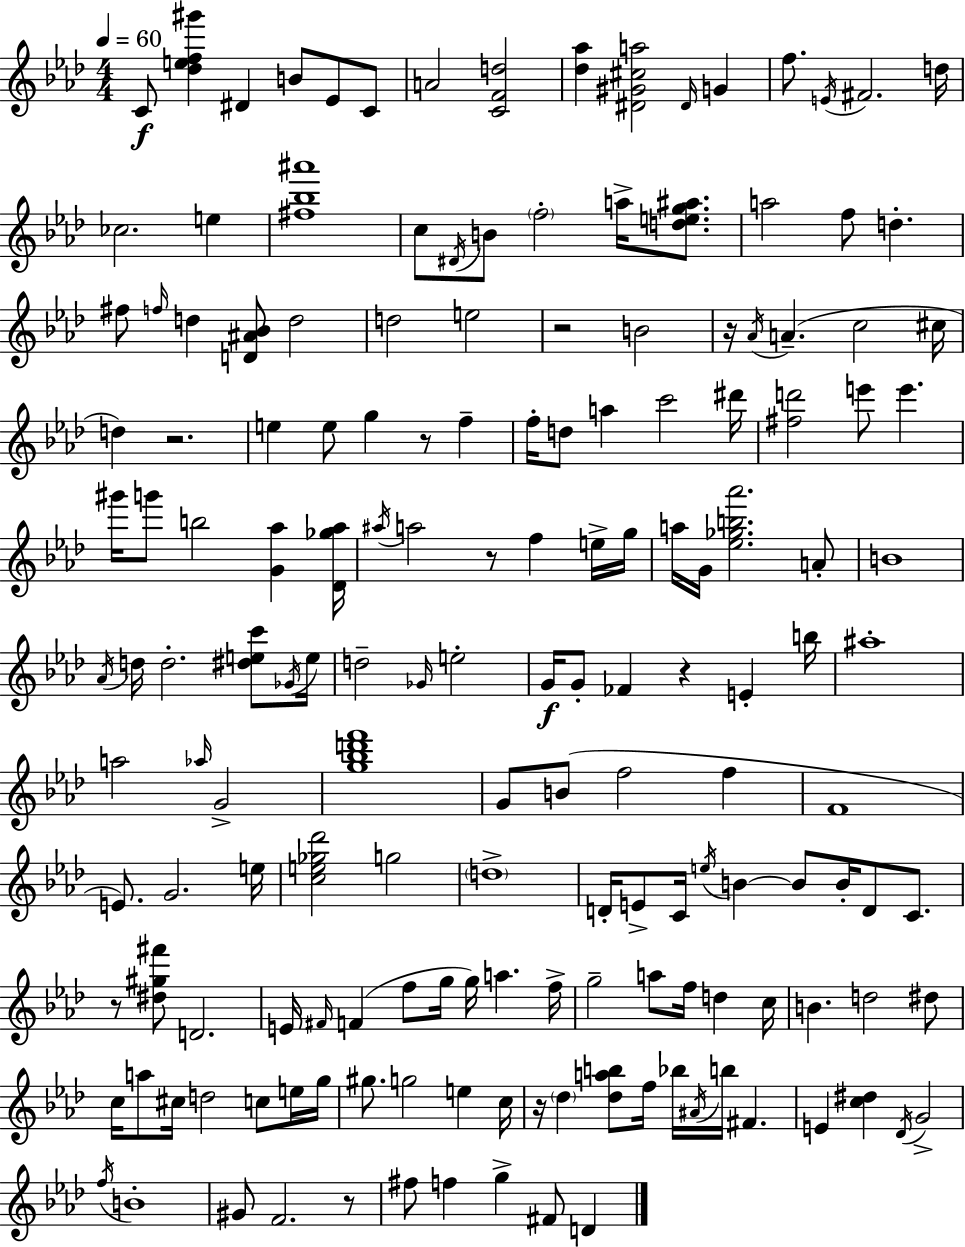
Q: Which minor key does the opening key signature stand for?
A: F minor